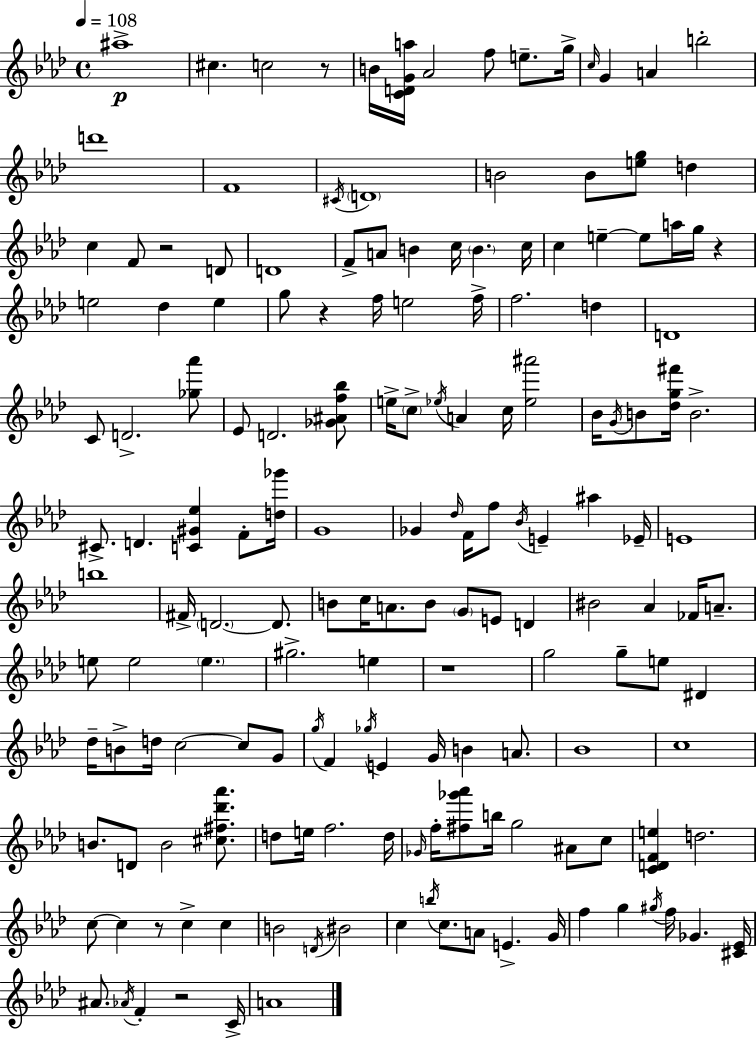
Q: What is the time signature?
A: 4/4